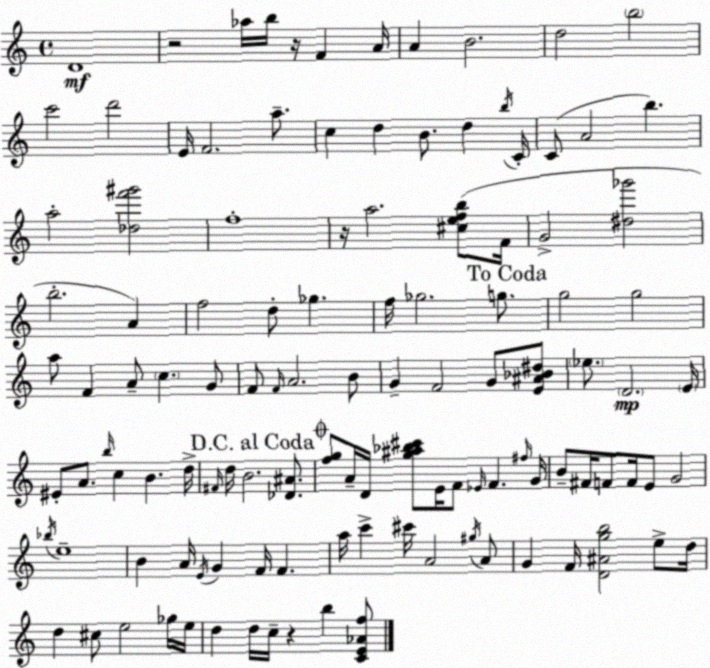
X:1
T:
M:C
L:1/8
K:C
!mf!D8 | z4 _a/2 b/2 z/2 F2 =A/2 | A2 B6 | d4 b4 |
c'4 d'4 | E/2 F6 !tenuto!a3/2 | c2 d2 B3/2 d2 {/b/2} .C/2 | (C A4 b3) |
.a4 [_df'^g']4 | .f8 | z/2 a6 ([^cefb] F/2 | !accent!G4 [^d_g']4 |
.b6 A2) | f4 .d _g3 | f/2 _g6 =g3/2 "^To Coda"| g4 g4 |
a F2 !tenuto!A c3 G | F {F/2} A6 B | !tenuto!G2 F4 G [E^A_B^d] | _e3/2 !mp!D6 =E/2 |
.^E A3/2 {b/2} c2 B3 !accent!d/2 | {^F/2} d/2 B6 [_D^A]3/2 "^D.C. al Coda"| !coda![fg] !tenuto!A/2 D/2 [g^a_b^c'] E/2 F {_E/2} F3 {^f/2} G/2 | !tenuto!B ^F/2 =F =F/2 E G4 |
{/_b/2} !tenuto!e8 | B2 A/2 {/E/2} G2 F/2 F3 | a/2 !accent!c'2 ^c'/2 A4 {/^g/2} A | G2 F/2 [D^Agb]4 !accent!e d/2 |
d2 ^c e4 _g/2 e/2 | d2 d/2 !tenuto!c/2 z2 b2 [CE_Af] |]